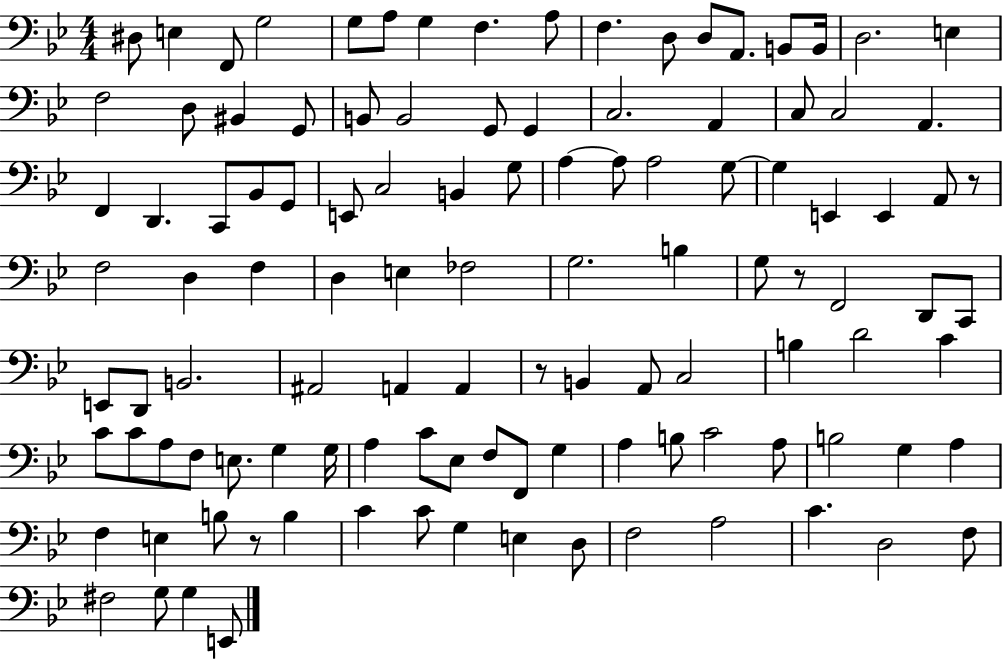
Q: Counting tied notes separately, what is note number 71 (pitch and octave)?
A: C4